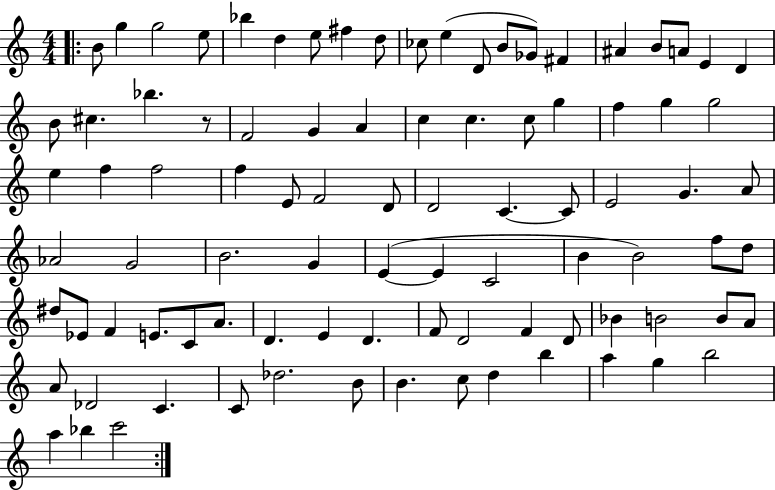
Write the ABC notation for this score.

X:1
T:
M:4/4
L:1/8
K:C
|: B g2 g4 e | _b2 d2 e ^f2 d | _c (e2 D B _G) ^F2 | ^A2 B =A E2 D2 |
B ^c3 _b3 z | F4 G2 A2 | c2 c3 c g2 | f2 g2 g4 |
e2 f2 f4 | f2 E F4 D | D4 C3- C | E4 G3 A |
_A4 G4 | B6 G2 | (E2- E2 C4 | B2 B4) f d |
^d _E F2 =E3/2 C A3/2 | D3 E2 D3 | F D4 F2 D | _B2 =B4 =B A |
A _D4 C3 | C _d6 B | B3 c d2 b2 | a2 g2 b4 |
a2 _b2 c'4 :|